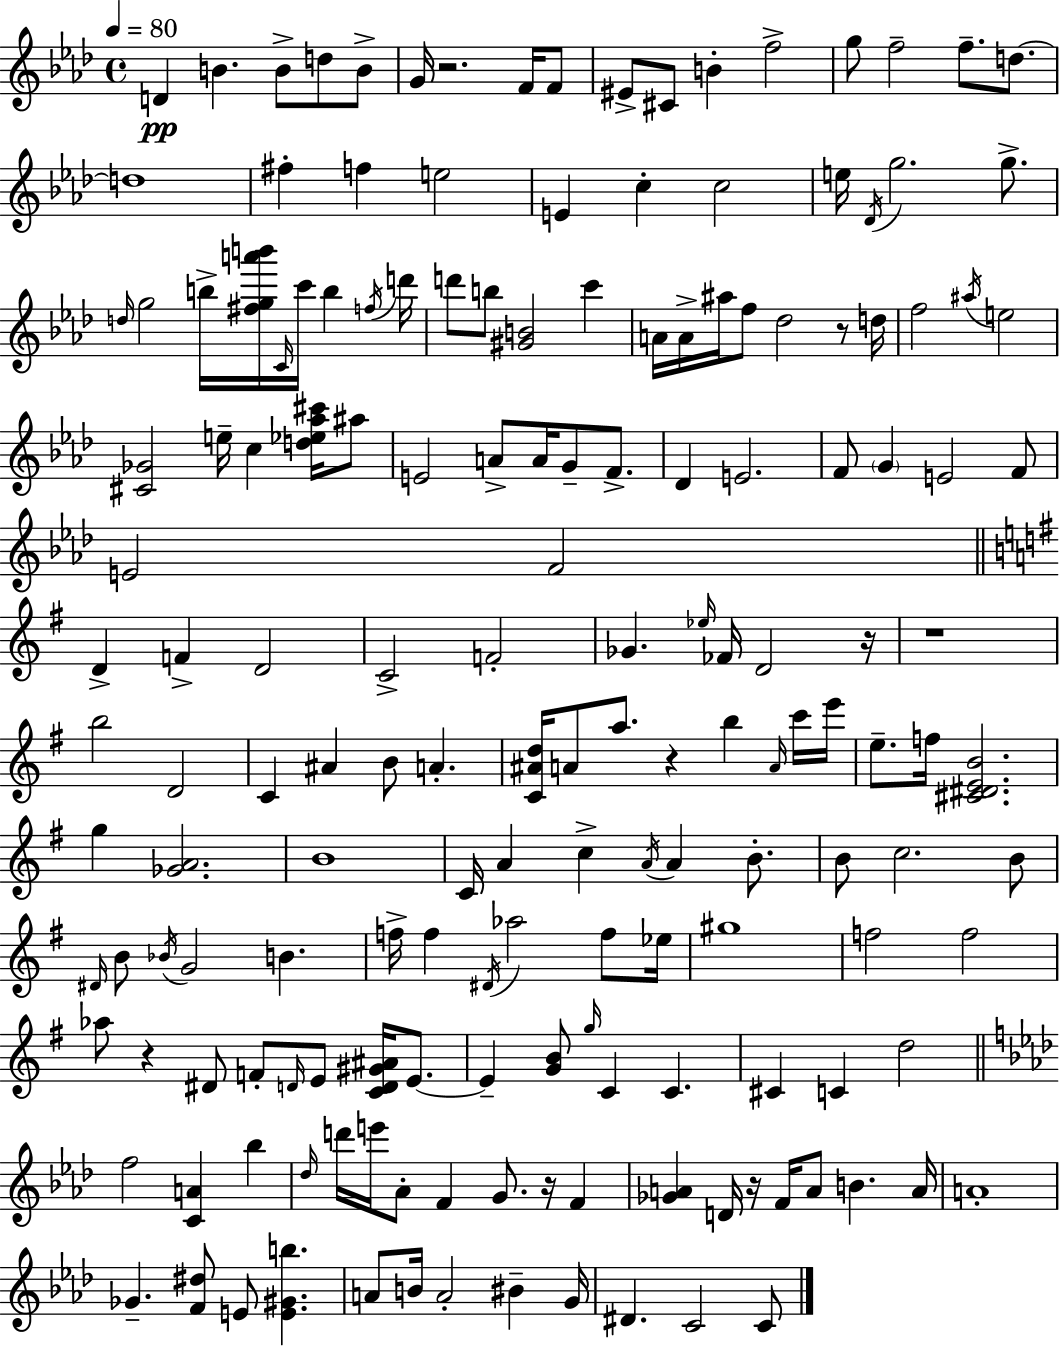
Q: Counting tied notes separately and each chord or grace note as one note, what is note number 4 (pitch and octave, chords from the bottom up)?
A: D5